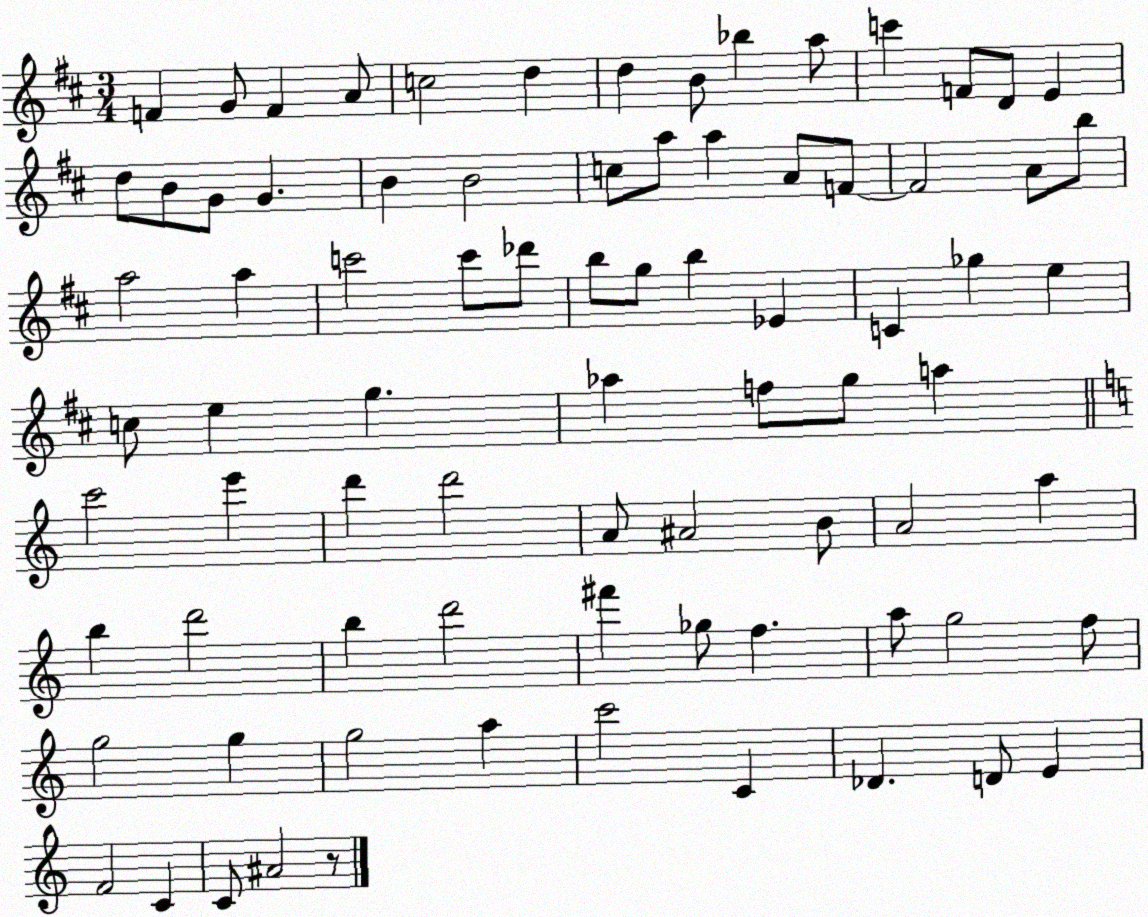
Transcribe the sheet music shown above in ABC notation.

X:1
T:
M:3/4
L:1/8
K:D
=F2 G =F2 A | =c4 d2 | d2 B _b2 a | =c'2 =F D E2 |
d B G G3 | B2 B4 | =c a a2 A =F- | =F4 A b |
a4 a2 | =c'4 =c' _d' | b g b2 _E2 | =C2 _g2 e2 |
=c e2 g3 | _a2 =f g =a2 ||
K:C
c'4 e'2 | d'2 d'4 | A ^A4 B | A4 a2 |
b2 d'4 | b2 d'4 | ^f'2 _g =f3 | a g4 f |
g4 g2 | g4 a2 | c'4 C2 | _D3 =D E2 |
F4 C2 | C ^A4 z |]